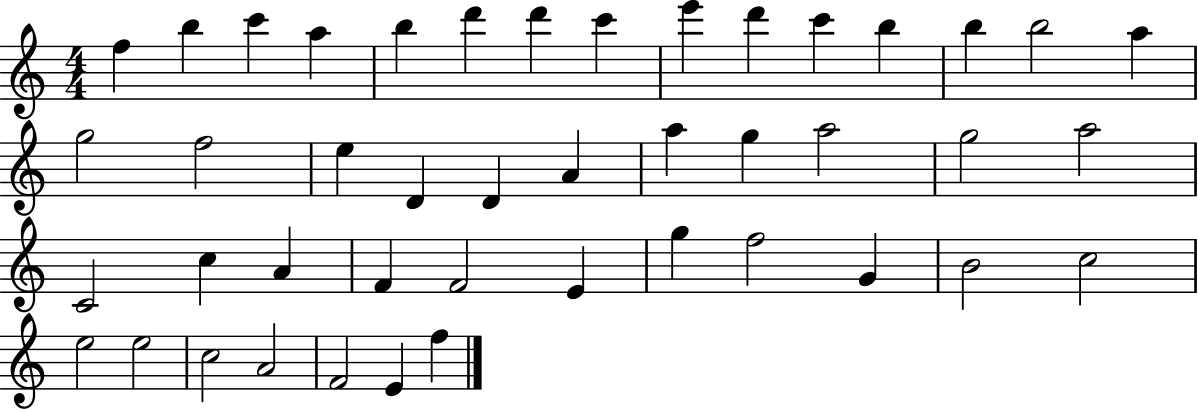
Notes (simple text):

F5/q B5/q C6/q A5/q B5/q D6/q D6/q C6/q E6/q D6/q C6/q B5/q B5/q B5/h A5/q G5/h F5/h E5/q D4/q D4/q A4/q A5/q G5/q A5/h G5/h A5/h C4/h C5/q A4/q F4/q F4/h E4/q G5/q F5/h G4/q B4/h C5/h E5/h E5/h C5/h A4/h F4/h E4/q F5/q